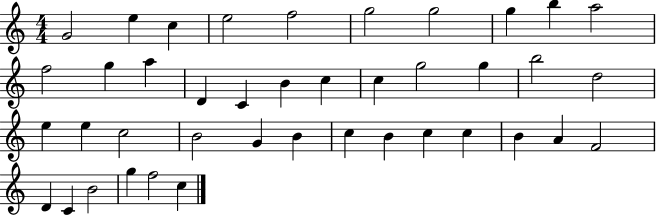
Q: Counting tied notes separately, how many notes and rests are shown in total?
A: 41